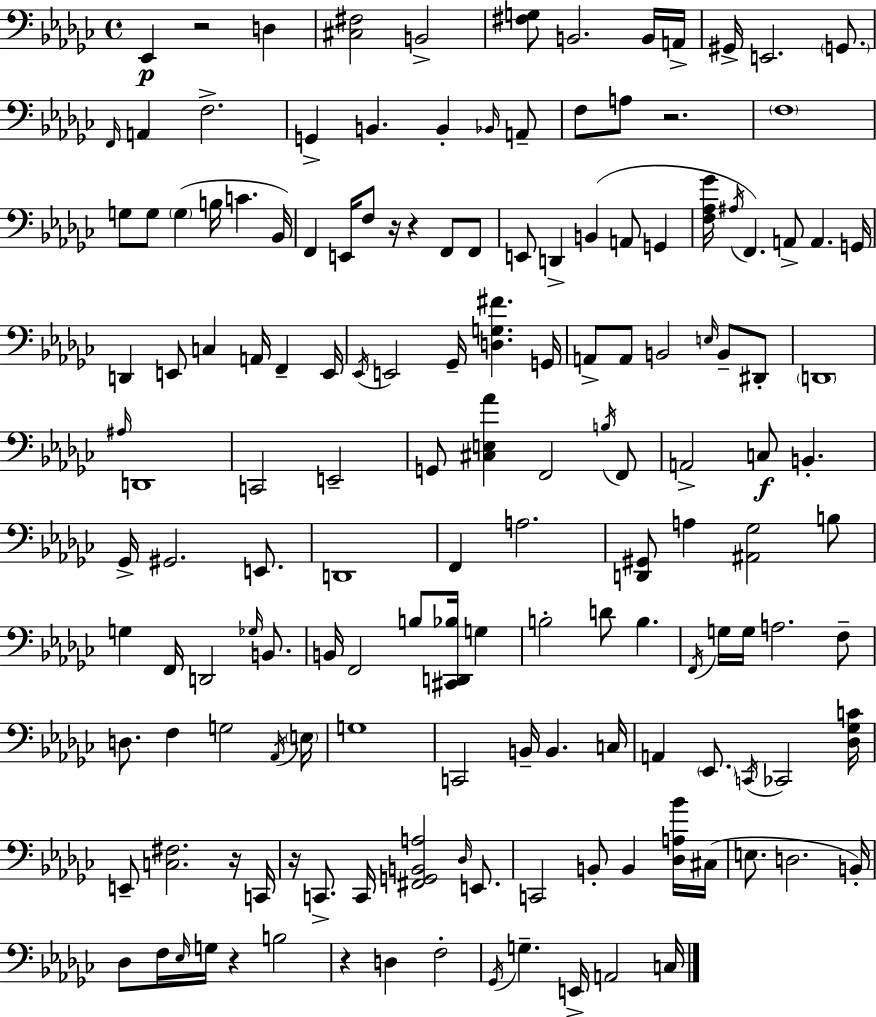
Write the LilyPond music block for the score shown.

{
  \clef bass
  \time 4/4
  \defaultTimeSignature
  \key ees \minor
  ees,4\p r2 d4 | <cis fis>2 b,2-> | <fis g>8 b,2. b,16 a,16-> | gis,16-> e,2. \parenthesize g,8. | \break \grace { f,16 } a,4 f2.-> | g,4-> b,4. b,4-. \grace { bes,16 } a,8-- | f8 a8 r2. | \parenthesize f1 | \break g8 g8 \parenthesize g4( b16 c'4. bes,16) | f,4 e,16 f8 r16 r4 f,8 f,8 | e,8 d,4-> b,4( a,8 g,4 | <f aes ges'>16 \acciaccatura { ais16 } f,4.) a,8-> a,4. g,16 | \break d,4 e,8 c4 a,16 f,4-- e,16 | \acciaccatura { ees,16 } e,2 ges,16-- <d g fis'>4. g,16 | a,8-> a,8 b,2 \grace { e16 } b,8-- dis,8-. | \parenthesize d,1 | \break \grace { ais16 } d,1 | c,2 e,2-- | g,8 <cis e aes'>4 f,2 \acciaccatura { b16 } f,8 | a,2-> c8\f b,4.-. | \break ges,16-> gis,2. e,8. | d,1 | f,4 a2. | <d, gis,>8 a4 <ais, ges>2 b8 | \break g4 f,16 d,2 \grace { ges16 } b,8. | b,16 f,2 b8 <cis, d, bes>16 g4 | b2-. d'8 b4. | \acciaccatura { f,16 } g16 g16 a2. f8-- | \break d8. f4 g2 \acciaccatura { aes,16 } \parenthesize e16 | g1 | c,2 b,16-- b,4. c16 | a,4 \parenthesize ees,8. \acciaccatura { c,16 } ces,2 <des ges c'>16 | \break e,8-- <c fis>2. r16 c,16 | r16 c,8.-> c,16 <fis, g, b, a>2 \grace { des16 } e,8. | c,2 b,8-. b,4 <des a bes'>16 cis16( | e8. d2. b,16-.) | \break des8 f16 \grace { ees16 } g16 r4 b2 | r4 d4 f2-. | \acciaccatura { ges,16 } g4.-- e,16-> a,2 c16 | \bar "|."
}